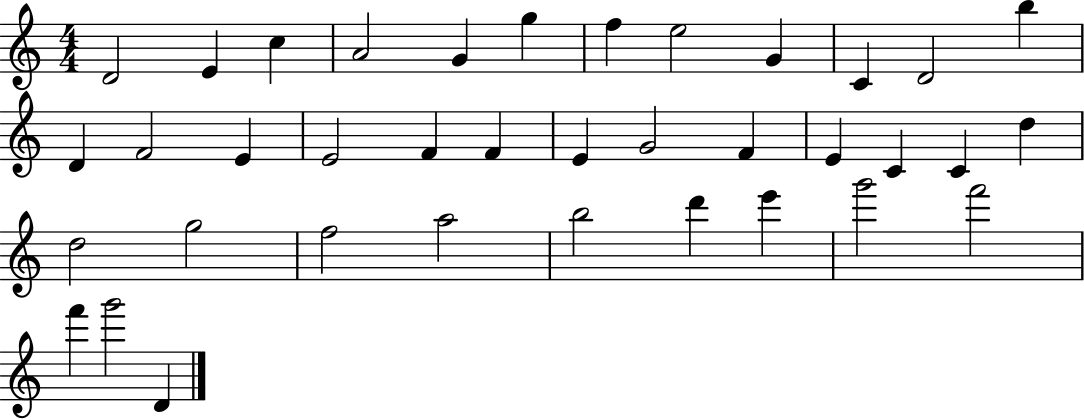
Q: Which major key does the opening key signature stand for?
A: C major